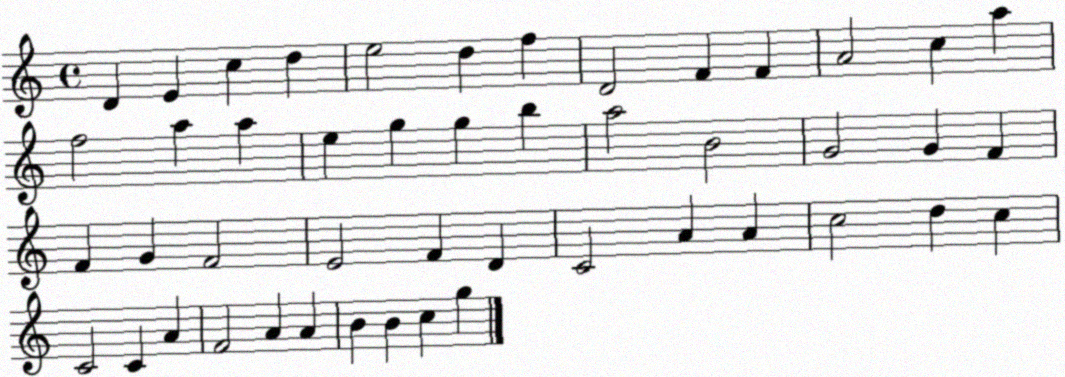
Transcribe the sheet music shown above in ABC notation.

X:1
T:
M:C
L:1/8
K:C
D2 E2 c2 d2 | e4 d2 f2 | D4 F2 F2 | A4 c2 a2 |
f4 a2 a2 | e2 g2 g2 b2 | a4 B4 | G4 G2 F2 |
F2 G2 F4 | E4 F2 D2 | C4 A2 A2 | c4 d2 c2 |
C4 C2 A2 | F4 A2 A2 | B2 B2 c2 g2 |]